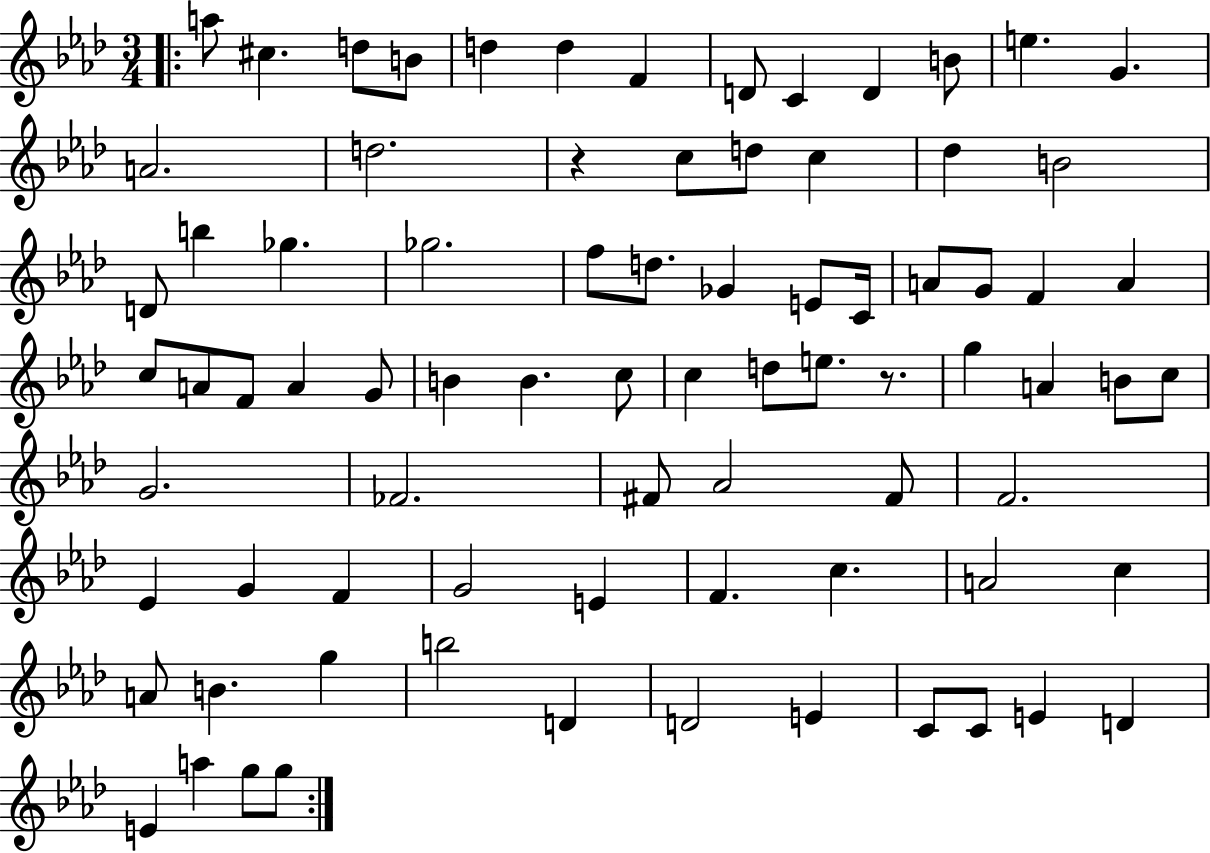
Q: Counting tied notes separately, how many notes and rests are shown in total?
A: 80